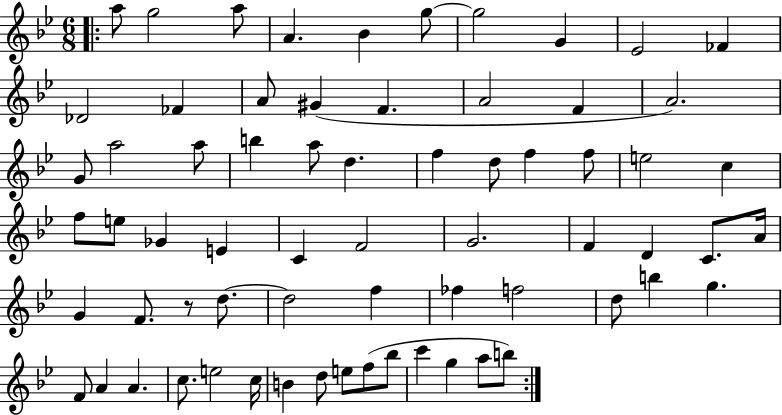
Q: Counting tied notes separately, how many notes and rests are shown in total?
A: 67